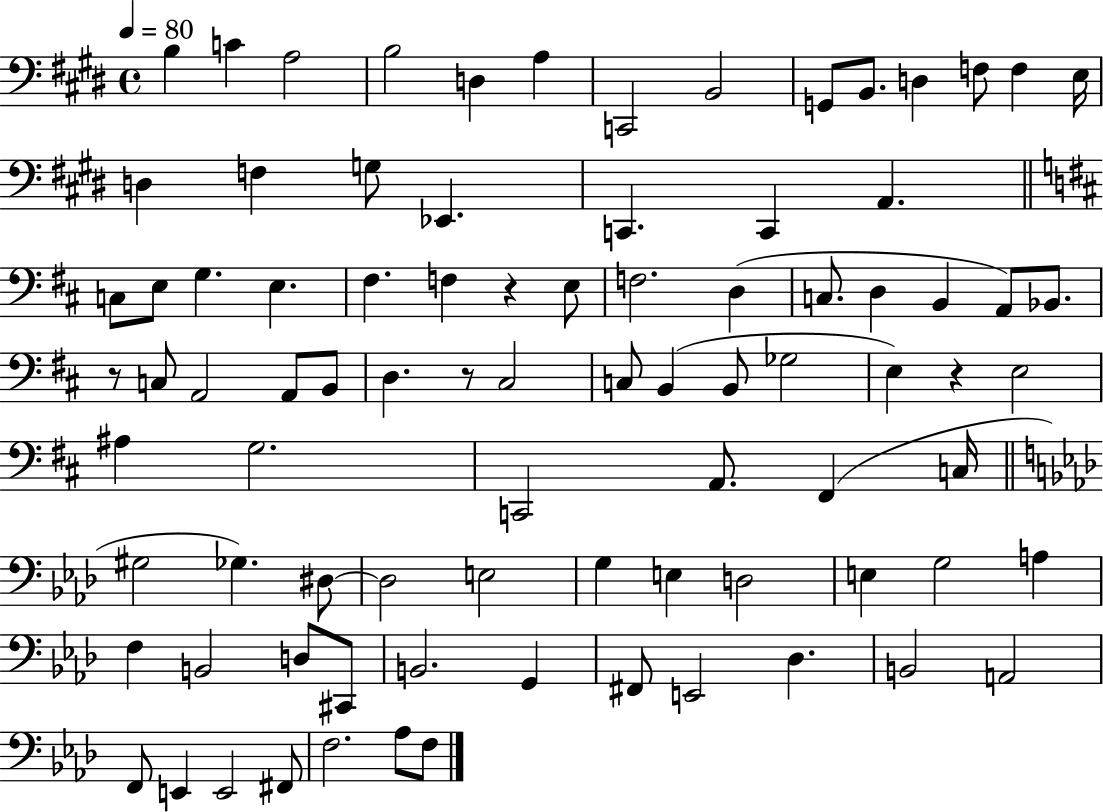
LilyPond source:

{
  \clef bass
  \time 4/4
  \defaultTimeSignature
  \key e \major
  \tempo 4 = 80
  b4 c'4 a2 | b2 d4 a4 | c,2 b,2 | g,8 b,8. d4 f8 f4 e16 | \break d4 f4 g8 ees,4. | c,4. c,4 a,4. | \bar "||" \break \key d \major c8 e8 g4. e4. | fis4. f4 r4 e8 | f2. d4( | c8. d4 b,4 a,8) bes,8. | \break r8 c8 a,2 a,8 b,8 | d4. r8 cis2 | c8 b,4( b,8 ges2 | e4) r4 e2 | \break ais4 g2. | c,2 a,8. fis,4( c16 | \bar "||" \break \key aes \major gis2 ges4.) dis8~ | dis2 e2 | g4 e4 d2 | e4 g2 a4 | \break f4 b,2 d8 cis,8 | b,2. g,4 | fis,8 e,2 des4. | b,2 a,2 | \break f,8 e,4 e,2 fis,8 | f2. aes8 f8 | \bar "|."
}